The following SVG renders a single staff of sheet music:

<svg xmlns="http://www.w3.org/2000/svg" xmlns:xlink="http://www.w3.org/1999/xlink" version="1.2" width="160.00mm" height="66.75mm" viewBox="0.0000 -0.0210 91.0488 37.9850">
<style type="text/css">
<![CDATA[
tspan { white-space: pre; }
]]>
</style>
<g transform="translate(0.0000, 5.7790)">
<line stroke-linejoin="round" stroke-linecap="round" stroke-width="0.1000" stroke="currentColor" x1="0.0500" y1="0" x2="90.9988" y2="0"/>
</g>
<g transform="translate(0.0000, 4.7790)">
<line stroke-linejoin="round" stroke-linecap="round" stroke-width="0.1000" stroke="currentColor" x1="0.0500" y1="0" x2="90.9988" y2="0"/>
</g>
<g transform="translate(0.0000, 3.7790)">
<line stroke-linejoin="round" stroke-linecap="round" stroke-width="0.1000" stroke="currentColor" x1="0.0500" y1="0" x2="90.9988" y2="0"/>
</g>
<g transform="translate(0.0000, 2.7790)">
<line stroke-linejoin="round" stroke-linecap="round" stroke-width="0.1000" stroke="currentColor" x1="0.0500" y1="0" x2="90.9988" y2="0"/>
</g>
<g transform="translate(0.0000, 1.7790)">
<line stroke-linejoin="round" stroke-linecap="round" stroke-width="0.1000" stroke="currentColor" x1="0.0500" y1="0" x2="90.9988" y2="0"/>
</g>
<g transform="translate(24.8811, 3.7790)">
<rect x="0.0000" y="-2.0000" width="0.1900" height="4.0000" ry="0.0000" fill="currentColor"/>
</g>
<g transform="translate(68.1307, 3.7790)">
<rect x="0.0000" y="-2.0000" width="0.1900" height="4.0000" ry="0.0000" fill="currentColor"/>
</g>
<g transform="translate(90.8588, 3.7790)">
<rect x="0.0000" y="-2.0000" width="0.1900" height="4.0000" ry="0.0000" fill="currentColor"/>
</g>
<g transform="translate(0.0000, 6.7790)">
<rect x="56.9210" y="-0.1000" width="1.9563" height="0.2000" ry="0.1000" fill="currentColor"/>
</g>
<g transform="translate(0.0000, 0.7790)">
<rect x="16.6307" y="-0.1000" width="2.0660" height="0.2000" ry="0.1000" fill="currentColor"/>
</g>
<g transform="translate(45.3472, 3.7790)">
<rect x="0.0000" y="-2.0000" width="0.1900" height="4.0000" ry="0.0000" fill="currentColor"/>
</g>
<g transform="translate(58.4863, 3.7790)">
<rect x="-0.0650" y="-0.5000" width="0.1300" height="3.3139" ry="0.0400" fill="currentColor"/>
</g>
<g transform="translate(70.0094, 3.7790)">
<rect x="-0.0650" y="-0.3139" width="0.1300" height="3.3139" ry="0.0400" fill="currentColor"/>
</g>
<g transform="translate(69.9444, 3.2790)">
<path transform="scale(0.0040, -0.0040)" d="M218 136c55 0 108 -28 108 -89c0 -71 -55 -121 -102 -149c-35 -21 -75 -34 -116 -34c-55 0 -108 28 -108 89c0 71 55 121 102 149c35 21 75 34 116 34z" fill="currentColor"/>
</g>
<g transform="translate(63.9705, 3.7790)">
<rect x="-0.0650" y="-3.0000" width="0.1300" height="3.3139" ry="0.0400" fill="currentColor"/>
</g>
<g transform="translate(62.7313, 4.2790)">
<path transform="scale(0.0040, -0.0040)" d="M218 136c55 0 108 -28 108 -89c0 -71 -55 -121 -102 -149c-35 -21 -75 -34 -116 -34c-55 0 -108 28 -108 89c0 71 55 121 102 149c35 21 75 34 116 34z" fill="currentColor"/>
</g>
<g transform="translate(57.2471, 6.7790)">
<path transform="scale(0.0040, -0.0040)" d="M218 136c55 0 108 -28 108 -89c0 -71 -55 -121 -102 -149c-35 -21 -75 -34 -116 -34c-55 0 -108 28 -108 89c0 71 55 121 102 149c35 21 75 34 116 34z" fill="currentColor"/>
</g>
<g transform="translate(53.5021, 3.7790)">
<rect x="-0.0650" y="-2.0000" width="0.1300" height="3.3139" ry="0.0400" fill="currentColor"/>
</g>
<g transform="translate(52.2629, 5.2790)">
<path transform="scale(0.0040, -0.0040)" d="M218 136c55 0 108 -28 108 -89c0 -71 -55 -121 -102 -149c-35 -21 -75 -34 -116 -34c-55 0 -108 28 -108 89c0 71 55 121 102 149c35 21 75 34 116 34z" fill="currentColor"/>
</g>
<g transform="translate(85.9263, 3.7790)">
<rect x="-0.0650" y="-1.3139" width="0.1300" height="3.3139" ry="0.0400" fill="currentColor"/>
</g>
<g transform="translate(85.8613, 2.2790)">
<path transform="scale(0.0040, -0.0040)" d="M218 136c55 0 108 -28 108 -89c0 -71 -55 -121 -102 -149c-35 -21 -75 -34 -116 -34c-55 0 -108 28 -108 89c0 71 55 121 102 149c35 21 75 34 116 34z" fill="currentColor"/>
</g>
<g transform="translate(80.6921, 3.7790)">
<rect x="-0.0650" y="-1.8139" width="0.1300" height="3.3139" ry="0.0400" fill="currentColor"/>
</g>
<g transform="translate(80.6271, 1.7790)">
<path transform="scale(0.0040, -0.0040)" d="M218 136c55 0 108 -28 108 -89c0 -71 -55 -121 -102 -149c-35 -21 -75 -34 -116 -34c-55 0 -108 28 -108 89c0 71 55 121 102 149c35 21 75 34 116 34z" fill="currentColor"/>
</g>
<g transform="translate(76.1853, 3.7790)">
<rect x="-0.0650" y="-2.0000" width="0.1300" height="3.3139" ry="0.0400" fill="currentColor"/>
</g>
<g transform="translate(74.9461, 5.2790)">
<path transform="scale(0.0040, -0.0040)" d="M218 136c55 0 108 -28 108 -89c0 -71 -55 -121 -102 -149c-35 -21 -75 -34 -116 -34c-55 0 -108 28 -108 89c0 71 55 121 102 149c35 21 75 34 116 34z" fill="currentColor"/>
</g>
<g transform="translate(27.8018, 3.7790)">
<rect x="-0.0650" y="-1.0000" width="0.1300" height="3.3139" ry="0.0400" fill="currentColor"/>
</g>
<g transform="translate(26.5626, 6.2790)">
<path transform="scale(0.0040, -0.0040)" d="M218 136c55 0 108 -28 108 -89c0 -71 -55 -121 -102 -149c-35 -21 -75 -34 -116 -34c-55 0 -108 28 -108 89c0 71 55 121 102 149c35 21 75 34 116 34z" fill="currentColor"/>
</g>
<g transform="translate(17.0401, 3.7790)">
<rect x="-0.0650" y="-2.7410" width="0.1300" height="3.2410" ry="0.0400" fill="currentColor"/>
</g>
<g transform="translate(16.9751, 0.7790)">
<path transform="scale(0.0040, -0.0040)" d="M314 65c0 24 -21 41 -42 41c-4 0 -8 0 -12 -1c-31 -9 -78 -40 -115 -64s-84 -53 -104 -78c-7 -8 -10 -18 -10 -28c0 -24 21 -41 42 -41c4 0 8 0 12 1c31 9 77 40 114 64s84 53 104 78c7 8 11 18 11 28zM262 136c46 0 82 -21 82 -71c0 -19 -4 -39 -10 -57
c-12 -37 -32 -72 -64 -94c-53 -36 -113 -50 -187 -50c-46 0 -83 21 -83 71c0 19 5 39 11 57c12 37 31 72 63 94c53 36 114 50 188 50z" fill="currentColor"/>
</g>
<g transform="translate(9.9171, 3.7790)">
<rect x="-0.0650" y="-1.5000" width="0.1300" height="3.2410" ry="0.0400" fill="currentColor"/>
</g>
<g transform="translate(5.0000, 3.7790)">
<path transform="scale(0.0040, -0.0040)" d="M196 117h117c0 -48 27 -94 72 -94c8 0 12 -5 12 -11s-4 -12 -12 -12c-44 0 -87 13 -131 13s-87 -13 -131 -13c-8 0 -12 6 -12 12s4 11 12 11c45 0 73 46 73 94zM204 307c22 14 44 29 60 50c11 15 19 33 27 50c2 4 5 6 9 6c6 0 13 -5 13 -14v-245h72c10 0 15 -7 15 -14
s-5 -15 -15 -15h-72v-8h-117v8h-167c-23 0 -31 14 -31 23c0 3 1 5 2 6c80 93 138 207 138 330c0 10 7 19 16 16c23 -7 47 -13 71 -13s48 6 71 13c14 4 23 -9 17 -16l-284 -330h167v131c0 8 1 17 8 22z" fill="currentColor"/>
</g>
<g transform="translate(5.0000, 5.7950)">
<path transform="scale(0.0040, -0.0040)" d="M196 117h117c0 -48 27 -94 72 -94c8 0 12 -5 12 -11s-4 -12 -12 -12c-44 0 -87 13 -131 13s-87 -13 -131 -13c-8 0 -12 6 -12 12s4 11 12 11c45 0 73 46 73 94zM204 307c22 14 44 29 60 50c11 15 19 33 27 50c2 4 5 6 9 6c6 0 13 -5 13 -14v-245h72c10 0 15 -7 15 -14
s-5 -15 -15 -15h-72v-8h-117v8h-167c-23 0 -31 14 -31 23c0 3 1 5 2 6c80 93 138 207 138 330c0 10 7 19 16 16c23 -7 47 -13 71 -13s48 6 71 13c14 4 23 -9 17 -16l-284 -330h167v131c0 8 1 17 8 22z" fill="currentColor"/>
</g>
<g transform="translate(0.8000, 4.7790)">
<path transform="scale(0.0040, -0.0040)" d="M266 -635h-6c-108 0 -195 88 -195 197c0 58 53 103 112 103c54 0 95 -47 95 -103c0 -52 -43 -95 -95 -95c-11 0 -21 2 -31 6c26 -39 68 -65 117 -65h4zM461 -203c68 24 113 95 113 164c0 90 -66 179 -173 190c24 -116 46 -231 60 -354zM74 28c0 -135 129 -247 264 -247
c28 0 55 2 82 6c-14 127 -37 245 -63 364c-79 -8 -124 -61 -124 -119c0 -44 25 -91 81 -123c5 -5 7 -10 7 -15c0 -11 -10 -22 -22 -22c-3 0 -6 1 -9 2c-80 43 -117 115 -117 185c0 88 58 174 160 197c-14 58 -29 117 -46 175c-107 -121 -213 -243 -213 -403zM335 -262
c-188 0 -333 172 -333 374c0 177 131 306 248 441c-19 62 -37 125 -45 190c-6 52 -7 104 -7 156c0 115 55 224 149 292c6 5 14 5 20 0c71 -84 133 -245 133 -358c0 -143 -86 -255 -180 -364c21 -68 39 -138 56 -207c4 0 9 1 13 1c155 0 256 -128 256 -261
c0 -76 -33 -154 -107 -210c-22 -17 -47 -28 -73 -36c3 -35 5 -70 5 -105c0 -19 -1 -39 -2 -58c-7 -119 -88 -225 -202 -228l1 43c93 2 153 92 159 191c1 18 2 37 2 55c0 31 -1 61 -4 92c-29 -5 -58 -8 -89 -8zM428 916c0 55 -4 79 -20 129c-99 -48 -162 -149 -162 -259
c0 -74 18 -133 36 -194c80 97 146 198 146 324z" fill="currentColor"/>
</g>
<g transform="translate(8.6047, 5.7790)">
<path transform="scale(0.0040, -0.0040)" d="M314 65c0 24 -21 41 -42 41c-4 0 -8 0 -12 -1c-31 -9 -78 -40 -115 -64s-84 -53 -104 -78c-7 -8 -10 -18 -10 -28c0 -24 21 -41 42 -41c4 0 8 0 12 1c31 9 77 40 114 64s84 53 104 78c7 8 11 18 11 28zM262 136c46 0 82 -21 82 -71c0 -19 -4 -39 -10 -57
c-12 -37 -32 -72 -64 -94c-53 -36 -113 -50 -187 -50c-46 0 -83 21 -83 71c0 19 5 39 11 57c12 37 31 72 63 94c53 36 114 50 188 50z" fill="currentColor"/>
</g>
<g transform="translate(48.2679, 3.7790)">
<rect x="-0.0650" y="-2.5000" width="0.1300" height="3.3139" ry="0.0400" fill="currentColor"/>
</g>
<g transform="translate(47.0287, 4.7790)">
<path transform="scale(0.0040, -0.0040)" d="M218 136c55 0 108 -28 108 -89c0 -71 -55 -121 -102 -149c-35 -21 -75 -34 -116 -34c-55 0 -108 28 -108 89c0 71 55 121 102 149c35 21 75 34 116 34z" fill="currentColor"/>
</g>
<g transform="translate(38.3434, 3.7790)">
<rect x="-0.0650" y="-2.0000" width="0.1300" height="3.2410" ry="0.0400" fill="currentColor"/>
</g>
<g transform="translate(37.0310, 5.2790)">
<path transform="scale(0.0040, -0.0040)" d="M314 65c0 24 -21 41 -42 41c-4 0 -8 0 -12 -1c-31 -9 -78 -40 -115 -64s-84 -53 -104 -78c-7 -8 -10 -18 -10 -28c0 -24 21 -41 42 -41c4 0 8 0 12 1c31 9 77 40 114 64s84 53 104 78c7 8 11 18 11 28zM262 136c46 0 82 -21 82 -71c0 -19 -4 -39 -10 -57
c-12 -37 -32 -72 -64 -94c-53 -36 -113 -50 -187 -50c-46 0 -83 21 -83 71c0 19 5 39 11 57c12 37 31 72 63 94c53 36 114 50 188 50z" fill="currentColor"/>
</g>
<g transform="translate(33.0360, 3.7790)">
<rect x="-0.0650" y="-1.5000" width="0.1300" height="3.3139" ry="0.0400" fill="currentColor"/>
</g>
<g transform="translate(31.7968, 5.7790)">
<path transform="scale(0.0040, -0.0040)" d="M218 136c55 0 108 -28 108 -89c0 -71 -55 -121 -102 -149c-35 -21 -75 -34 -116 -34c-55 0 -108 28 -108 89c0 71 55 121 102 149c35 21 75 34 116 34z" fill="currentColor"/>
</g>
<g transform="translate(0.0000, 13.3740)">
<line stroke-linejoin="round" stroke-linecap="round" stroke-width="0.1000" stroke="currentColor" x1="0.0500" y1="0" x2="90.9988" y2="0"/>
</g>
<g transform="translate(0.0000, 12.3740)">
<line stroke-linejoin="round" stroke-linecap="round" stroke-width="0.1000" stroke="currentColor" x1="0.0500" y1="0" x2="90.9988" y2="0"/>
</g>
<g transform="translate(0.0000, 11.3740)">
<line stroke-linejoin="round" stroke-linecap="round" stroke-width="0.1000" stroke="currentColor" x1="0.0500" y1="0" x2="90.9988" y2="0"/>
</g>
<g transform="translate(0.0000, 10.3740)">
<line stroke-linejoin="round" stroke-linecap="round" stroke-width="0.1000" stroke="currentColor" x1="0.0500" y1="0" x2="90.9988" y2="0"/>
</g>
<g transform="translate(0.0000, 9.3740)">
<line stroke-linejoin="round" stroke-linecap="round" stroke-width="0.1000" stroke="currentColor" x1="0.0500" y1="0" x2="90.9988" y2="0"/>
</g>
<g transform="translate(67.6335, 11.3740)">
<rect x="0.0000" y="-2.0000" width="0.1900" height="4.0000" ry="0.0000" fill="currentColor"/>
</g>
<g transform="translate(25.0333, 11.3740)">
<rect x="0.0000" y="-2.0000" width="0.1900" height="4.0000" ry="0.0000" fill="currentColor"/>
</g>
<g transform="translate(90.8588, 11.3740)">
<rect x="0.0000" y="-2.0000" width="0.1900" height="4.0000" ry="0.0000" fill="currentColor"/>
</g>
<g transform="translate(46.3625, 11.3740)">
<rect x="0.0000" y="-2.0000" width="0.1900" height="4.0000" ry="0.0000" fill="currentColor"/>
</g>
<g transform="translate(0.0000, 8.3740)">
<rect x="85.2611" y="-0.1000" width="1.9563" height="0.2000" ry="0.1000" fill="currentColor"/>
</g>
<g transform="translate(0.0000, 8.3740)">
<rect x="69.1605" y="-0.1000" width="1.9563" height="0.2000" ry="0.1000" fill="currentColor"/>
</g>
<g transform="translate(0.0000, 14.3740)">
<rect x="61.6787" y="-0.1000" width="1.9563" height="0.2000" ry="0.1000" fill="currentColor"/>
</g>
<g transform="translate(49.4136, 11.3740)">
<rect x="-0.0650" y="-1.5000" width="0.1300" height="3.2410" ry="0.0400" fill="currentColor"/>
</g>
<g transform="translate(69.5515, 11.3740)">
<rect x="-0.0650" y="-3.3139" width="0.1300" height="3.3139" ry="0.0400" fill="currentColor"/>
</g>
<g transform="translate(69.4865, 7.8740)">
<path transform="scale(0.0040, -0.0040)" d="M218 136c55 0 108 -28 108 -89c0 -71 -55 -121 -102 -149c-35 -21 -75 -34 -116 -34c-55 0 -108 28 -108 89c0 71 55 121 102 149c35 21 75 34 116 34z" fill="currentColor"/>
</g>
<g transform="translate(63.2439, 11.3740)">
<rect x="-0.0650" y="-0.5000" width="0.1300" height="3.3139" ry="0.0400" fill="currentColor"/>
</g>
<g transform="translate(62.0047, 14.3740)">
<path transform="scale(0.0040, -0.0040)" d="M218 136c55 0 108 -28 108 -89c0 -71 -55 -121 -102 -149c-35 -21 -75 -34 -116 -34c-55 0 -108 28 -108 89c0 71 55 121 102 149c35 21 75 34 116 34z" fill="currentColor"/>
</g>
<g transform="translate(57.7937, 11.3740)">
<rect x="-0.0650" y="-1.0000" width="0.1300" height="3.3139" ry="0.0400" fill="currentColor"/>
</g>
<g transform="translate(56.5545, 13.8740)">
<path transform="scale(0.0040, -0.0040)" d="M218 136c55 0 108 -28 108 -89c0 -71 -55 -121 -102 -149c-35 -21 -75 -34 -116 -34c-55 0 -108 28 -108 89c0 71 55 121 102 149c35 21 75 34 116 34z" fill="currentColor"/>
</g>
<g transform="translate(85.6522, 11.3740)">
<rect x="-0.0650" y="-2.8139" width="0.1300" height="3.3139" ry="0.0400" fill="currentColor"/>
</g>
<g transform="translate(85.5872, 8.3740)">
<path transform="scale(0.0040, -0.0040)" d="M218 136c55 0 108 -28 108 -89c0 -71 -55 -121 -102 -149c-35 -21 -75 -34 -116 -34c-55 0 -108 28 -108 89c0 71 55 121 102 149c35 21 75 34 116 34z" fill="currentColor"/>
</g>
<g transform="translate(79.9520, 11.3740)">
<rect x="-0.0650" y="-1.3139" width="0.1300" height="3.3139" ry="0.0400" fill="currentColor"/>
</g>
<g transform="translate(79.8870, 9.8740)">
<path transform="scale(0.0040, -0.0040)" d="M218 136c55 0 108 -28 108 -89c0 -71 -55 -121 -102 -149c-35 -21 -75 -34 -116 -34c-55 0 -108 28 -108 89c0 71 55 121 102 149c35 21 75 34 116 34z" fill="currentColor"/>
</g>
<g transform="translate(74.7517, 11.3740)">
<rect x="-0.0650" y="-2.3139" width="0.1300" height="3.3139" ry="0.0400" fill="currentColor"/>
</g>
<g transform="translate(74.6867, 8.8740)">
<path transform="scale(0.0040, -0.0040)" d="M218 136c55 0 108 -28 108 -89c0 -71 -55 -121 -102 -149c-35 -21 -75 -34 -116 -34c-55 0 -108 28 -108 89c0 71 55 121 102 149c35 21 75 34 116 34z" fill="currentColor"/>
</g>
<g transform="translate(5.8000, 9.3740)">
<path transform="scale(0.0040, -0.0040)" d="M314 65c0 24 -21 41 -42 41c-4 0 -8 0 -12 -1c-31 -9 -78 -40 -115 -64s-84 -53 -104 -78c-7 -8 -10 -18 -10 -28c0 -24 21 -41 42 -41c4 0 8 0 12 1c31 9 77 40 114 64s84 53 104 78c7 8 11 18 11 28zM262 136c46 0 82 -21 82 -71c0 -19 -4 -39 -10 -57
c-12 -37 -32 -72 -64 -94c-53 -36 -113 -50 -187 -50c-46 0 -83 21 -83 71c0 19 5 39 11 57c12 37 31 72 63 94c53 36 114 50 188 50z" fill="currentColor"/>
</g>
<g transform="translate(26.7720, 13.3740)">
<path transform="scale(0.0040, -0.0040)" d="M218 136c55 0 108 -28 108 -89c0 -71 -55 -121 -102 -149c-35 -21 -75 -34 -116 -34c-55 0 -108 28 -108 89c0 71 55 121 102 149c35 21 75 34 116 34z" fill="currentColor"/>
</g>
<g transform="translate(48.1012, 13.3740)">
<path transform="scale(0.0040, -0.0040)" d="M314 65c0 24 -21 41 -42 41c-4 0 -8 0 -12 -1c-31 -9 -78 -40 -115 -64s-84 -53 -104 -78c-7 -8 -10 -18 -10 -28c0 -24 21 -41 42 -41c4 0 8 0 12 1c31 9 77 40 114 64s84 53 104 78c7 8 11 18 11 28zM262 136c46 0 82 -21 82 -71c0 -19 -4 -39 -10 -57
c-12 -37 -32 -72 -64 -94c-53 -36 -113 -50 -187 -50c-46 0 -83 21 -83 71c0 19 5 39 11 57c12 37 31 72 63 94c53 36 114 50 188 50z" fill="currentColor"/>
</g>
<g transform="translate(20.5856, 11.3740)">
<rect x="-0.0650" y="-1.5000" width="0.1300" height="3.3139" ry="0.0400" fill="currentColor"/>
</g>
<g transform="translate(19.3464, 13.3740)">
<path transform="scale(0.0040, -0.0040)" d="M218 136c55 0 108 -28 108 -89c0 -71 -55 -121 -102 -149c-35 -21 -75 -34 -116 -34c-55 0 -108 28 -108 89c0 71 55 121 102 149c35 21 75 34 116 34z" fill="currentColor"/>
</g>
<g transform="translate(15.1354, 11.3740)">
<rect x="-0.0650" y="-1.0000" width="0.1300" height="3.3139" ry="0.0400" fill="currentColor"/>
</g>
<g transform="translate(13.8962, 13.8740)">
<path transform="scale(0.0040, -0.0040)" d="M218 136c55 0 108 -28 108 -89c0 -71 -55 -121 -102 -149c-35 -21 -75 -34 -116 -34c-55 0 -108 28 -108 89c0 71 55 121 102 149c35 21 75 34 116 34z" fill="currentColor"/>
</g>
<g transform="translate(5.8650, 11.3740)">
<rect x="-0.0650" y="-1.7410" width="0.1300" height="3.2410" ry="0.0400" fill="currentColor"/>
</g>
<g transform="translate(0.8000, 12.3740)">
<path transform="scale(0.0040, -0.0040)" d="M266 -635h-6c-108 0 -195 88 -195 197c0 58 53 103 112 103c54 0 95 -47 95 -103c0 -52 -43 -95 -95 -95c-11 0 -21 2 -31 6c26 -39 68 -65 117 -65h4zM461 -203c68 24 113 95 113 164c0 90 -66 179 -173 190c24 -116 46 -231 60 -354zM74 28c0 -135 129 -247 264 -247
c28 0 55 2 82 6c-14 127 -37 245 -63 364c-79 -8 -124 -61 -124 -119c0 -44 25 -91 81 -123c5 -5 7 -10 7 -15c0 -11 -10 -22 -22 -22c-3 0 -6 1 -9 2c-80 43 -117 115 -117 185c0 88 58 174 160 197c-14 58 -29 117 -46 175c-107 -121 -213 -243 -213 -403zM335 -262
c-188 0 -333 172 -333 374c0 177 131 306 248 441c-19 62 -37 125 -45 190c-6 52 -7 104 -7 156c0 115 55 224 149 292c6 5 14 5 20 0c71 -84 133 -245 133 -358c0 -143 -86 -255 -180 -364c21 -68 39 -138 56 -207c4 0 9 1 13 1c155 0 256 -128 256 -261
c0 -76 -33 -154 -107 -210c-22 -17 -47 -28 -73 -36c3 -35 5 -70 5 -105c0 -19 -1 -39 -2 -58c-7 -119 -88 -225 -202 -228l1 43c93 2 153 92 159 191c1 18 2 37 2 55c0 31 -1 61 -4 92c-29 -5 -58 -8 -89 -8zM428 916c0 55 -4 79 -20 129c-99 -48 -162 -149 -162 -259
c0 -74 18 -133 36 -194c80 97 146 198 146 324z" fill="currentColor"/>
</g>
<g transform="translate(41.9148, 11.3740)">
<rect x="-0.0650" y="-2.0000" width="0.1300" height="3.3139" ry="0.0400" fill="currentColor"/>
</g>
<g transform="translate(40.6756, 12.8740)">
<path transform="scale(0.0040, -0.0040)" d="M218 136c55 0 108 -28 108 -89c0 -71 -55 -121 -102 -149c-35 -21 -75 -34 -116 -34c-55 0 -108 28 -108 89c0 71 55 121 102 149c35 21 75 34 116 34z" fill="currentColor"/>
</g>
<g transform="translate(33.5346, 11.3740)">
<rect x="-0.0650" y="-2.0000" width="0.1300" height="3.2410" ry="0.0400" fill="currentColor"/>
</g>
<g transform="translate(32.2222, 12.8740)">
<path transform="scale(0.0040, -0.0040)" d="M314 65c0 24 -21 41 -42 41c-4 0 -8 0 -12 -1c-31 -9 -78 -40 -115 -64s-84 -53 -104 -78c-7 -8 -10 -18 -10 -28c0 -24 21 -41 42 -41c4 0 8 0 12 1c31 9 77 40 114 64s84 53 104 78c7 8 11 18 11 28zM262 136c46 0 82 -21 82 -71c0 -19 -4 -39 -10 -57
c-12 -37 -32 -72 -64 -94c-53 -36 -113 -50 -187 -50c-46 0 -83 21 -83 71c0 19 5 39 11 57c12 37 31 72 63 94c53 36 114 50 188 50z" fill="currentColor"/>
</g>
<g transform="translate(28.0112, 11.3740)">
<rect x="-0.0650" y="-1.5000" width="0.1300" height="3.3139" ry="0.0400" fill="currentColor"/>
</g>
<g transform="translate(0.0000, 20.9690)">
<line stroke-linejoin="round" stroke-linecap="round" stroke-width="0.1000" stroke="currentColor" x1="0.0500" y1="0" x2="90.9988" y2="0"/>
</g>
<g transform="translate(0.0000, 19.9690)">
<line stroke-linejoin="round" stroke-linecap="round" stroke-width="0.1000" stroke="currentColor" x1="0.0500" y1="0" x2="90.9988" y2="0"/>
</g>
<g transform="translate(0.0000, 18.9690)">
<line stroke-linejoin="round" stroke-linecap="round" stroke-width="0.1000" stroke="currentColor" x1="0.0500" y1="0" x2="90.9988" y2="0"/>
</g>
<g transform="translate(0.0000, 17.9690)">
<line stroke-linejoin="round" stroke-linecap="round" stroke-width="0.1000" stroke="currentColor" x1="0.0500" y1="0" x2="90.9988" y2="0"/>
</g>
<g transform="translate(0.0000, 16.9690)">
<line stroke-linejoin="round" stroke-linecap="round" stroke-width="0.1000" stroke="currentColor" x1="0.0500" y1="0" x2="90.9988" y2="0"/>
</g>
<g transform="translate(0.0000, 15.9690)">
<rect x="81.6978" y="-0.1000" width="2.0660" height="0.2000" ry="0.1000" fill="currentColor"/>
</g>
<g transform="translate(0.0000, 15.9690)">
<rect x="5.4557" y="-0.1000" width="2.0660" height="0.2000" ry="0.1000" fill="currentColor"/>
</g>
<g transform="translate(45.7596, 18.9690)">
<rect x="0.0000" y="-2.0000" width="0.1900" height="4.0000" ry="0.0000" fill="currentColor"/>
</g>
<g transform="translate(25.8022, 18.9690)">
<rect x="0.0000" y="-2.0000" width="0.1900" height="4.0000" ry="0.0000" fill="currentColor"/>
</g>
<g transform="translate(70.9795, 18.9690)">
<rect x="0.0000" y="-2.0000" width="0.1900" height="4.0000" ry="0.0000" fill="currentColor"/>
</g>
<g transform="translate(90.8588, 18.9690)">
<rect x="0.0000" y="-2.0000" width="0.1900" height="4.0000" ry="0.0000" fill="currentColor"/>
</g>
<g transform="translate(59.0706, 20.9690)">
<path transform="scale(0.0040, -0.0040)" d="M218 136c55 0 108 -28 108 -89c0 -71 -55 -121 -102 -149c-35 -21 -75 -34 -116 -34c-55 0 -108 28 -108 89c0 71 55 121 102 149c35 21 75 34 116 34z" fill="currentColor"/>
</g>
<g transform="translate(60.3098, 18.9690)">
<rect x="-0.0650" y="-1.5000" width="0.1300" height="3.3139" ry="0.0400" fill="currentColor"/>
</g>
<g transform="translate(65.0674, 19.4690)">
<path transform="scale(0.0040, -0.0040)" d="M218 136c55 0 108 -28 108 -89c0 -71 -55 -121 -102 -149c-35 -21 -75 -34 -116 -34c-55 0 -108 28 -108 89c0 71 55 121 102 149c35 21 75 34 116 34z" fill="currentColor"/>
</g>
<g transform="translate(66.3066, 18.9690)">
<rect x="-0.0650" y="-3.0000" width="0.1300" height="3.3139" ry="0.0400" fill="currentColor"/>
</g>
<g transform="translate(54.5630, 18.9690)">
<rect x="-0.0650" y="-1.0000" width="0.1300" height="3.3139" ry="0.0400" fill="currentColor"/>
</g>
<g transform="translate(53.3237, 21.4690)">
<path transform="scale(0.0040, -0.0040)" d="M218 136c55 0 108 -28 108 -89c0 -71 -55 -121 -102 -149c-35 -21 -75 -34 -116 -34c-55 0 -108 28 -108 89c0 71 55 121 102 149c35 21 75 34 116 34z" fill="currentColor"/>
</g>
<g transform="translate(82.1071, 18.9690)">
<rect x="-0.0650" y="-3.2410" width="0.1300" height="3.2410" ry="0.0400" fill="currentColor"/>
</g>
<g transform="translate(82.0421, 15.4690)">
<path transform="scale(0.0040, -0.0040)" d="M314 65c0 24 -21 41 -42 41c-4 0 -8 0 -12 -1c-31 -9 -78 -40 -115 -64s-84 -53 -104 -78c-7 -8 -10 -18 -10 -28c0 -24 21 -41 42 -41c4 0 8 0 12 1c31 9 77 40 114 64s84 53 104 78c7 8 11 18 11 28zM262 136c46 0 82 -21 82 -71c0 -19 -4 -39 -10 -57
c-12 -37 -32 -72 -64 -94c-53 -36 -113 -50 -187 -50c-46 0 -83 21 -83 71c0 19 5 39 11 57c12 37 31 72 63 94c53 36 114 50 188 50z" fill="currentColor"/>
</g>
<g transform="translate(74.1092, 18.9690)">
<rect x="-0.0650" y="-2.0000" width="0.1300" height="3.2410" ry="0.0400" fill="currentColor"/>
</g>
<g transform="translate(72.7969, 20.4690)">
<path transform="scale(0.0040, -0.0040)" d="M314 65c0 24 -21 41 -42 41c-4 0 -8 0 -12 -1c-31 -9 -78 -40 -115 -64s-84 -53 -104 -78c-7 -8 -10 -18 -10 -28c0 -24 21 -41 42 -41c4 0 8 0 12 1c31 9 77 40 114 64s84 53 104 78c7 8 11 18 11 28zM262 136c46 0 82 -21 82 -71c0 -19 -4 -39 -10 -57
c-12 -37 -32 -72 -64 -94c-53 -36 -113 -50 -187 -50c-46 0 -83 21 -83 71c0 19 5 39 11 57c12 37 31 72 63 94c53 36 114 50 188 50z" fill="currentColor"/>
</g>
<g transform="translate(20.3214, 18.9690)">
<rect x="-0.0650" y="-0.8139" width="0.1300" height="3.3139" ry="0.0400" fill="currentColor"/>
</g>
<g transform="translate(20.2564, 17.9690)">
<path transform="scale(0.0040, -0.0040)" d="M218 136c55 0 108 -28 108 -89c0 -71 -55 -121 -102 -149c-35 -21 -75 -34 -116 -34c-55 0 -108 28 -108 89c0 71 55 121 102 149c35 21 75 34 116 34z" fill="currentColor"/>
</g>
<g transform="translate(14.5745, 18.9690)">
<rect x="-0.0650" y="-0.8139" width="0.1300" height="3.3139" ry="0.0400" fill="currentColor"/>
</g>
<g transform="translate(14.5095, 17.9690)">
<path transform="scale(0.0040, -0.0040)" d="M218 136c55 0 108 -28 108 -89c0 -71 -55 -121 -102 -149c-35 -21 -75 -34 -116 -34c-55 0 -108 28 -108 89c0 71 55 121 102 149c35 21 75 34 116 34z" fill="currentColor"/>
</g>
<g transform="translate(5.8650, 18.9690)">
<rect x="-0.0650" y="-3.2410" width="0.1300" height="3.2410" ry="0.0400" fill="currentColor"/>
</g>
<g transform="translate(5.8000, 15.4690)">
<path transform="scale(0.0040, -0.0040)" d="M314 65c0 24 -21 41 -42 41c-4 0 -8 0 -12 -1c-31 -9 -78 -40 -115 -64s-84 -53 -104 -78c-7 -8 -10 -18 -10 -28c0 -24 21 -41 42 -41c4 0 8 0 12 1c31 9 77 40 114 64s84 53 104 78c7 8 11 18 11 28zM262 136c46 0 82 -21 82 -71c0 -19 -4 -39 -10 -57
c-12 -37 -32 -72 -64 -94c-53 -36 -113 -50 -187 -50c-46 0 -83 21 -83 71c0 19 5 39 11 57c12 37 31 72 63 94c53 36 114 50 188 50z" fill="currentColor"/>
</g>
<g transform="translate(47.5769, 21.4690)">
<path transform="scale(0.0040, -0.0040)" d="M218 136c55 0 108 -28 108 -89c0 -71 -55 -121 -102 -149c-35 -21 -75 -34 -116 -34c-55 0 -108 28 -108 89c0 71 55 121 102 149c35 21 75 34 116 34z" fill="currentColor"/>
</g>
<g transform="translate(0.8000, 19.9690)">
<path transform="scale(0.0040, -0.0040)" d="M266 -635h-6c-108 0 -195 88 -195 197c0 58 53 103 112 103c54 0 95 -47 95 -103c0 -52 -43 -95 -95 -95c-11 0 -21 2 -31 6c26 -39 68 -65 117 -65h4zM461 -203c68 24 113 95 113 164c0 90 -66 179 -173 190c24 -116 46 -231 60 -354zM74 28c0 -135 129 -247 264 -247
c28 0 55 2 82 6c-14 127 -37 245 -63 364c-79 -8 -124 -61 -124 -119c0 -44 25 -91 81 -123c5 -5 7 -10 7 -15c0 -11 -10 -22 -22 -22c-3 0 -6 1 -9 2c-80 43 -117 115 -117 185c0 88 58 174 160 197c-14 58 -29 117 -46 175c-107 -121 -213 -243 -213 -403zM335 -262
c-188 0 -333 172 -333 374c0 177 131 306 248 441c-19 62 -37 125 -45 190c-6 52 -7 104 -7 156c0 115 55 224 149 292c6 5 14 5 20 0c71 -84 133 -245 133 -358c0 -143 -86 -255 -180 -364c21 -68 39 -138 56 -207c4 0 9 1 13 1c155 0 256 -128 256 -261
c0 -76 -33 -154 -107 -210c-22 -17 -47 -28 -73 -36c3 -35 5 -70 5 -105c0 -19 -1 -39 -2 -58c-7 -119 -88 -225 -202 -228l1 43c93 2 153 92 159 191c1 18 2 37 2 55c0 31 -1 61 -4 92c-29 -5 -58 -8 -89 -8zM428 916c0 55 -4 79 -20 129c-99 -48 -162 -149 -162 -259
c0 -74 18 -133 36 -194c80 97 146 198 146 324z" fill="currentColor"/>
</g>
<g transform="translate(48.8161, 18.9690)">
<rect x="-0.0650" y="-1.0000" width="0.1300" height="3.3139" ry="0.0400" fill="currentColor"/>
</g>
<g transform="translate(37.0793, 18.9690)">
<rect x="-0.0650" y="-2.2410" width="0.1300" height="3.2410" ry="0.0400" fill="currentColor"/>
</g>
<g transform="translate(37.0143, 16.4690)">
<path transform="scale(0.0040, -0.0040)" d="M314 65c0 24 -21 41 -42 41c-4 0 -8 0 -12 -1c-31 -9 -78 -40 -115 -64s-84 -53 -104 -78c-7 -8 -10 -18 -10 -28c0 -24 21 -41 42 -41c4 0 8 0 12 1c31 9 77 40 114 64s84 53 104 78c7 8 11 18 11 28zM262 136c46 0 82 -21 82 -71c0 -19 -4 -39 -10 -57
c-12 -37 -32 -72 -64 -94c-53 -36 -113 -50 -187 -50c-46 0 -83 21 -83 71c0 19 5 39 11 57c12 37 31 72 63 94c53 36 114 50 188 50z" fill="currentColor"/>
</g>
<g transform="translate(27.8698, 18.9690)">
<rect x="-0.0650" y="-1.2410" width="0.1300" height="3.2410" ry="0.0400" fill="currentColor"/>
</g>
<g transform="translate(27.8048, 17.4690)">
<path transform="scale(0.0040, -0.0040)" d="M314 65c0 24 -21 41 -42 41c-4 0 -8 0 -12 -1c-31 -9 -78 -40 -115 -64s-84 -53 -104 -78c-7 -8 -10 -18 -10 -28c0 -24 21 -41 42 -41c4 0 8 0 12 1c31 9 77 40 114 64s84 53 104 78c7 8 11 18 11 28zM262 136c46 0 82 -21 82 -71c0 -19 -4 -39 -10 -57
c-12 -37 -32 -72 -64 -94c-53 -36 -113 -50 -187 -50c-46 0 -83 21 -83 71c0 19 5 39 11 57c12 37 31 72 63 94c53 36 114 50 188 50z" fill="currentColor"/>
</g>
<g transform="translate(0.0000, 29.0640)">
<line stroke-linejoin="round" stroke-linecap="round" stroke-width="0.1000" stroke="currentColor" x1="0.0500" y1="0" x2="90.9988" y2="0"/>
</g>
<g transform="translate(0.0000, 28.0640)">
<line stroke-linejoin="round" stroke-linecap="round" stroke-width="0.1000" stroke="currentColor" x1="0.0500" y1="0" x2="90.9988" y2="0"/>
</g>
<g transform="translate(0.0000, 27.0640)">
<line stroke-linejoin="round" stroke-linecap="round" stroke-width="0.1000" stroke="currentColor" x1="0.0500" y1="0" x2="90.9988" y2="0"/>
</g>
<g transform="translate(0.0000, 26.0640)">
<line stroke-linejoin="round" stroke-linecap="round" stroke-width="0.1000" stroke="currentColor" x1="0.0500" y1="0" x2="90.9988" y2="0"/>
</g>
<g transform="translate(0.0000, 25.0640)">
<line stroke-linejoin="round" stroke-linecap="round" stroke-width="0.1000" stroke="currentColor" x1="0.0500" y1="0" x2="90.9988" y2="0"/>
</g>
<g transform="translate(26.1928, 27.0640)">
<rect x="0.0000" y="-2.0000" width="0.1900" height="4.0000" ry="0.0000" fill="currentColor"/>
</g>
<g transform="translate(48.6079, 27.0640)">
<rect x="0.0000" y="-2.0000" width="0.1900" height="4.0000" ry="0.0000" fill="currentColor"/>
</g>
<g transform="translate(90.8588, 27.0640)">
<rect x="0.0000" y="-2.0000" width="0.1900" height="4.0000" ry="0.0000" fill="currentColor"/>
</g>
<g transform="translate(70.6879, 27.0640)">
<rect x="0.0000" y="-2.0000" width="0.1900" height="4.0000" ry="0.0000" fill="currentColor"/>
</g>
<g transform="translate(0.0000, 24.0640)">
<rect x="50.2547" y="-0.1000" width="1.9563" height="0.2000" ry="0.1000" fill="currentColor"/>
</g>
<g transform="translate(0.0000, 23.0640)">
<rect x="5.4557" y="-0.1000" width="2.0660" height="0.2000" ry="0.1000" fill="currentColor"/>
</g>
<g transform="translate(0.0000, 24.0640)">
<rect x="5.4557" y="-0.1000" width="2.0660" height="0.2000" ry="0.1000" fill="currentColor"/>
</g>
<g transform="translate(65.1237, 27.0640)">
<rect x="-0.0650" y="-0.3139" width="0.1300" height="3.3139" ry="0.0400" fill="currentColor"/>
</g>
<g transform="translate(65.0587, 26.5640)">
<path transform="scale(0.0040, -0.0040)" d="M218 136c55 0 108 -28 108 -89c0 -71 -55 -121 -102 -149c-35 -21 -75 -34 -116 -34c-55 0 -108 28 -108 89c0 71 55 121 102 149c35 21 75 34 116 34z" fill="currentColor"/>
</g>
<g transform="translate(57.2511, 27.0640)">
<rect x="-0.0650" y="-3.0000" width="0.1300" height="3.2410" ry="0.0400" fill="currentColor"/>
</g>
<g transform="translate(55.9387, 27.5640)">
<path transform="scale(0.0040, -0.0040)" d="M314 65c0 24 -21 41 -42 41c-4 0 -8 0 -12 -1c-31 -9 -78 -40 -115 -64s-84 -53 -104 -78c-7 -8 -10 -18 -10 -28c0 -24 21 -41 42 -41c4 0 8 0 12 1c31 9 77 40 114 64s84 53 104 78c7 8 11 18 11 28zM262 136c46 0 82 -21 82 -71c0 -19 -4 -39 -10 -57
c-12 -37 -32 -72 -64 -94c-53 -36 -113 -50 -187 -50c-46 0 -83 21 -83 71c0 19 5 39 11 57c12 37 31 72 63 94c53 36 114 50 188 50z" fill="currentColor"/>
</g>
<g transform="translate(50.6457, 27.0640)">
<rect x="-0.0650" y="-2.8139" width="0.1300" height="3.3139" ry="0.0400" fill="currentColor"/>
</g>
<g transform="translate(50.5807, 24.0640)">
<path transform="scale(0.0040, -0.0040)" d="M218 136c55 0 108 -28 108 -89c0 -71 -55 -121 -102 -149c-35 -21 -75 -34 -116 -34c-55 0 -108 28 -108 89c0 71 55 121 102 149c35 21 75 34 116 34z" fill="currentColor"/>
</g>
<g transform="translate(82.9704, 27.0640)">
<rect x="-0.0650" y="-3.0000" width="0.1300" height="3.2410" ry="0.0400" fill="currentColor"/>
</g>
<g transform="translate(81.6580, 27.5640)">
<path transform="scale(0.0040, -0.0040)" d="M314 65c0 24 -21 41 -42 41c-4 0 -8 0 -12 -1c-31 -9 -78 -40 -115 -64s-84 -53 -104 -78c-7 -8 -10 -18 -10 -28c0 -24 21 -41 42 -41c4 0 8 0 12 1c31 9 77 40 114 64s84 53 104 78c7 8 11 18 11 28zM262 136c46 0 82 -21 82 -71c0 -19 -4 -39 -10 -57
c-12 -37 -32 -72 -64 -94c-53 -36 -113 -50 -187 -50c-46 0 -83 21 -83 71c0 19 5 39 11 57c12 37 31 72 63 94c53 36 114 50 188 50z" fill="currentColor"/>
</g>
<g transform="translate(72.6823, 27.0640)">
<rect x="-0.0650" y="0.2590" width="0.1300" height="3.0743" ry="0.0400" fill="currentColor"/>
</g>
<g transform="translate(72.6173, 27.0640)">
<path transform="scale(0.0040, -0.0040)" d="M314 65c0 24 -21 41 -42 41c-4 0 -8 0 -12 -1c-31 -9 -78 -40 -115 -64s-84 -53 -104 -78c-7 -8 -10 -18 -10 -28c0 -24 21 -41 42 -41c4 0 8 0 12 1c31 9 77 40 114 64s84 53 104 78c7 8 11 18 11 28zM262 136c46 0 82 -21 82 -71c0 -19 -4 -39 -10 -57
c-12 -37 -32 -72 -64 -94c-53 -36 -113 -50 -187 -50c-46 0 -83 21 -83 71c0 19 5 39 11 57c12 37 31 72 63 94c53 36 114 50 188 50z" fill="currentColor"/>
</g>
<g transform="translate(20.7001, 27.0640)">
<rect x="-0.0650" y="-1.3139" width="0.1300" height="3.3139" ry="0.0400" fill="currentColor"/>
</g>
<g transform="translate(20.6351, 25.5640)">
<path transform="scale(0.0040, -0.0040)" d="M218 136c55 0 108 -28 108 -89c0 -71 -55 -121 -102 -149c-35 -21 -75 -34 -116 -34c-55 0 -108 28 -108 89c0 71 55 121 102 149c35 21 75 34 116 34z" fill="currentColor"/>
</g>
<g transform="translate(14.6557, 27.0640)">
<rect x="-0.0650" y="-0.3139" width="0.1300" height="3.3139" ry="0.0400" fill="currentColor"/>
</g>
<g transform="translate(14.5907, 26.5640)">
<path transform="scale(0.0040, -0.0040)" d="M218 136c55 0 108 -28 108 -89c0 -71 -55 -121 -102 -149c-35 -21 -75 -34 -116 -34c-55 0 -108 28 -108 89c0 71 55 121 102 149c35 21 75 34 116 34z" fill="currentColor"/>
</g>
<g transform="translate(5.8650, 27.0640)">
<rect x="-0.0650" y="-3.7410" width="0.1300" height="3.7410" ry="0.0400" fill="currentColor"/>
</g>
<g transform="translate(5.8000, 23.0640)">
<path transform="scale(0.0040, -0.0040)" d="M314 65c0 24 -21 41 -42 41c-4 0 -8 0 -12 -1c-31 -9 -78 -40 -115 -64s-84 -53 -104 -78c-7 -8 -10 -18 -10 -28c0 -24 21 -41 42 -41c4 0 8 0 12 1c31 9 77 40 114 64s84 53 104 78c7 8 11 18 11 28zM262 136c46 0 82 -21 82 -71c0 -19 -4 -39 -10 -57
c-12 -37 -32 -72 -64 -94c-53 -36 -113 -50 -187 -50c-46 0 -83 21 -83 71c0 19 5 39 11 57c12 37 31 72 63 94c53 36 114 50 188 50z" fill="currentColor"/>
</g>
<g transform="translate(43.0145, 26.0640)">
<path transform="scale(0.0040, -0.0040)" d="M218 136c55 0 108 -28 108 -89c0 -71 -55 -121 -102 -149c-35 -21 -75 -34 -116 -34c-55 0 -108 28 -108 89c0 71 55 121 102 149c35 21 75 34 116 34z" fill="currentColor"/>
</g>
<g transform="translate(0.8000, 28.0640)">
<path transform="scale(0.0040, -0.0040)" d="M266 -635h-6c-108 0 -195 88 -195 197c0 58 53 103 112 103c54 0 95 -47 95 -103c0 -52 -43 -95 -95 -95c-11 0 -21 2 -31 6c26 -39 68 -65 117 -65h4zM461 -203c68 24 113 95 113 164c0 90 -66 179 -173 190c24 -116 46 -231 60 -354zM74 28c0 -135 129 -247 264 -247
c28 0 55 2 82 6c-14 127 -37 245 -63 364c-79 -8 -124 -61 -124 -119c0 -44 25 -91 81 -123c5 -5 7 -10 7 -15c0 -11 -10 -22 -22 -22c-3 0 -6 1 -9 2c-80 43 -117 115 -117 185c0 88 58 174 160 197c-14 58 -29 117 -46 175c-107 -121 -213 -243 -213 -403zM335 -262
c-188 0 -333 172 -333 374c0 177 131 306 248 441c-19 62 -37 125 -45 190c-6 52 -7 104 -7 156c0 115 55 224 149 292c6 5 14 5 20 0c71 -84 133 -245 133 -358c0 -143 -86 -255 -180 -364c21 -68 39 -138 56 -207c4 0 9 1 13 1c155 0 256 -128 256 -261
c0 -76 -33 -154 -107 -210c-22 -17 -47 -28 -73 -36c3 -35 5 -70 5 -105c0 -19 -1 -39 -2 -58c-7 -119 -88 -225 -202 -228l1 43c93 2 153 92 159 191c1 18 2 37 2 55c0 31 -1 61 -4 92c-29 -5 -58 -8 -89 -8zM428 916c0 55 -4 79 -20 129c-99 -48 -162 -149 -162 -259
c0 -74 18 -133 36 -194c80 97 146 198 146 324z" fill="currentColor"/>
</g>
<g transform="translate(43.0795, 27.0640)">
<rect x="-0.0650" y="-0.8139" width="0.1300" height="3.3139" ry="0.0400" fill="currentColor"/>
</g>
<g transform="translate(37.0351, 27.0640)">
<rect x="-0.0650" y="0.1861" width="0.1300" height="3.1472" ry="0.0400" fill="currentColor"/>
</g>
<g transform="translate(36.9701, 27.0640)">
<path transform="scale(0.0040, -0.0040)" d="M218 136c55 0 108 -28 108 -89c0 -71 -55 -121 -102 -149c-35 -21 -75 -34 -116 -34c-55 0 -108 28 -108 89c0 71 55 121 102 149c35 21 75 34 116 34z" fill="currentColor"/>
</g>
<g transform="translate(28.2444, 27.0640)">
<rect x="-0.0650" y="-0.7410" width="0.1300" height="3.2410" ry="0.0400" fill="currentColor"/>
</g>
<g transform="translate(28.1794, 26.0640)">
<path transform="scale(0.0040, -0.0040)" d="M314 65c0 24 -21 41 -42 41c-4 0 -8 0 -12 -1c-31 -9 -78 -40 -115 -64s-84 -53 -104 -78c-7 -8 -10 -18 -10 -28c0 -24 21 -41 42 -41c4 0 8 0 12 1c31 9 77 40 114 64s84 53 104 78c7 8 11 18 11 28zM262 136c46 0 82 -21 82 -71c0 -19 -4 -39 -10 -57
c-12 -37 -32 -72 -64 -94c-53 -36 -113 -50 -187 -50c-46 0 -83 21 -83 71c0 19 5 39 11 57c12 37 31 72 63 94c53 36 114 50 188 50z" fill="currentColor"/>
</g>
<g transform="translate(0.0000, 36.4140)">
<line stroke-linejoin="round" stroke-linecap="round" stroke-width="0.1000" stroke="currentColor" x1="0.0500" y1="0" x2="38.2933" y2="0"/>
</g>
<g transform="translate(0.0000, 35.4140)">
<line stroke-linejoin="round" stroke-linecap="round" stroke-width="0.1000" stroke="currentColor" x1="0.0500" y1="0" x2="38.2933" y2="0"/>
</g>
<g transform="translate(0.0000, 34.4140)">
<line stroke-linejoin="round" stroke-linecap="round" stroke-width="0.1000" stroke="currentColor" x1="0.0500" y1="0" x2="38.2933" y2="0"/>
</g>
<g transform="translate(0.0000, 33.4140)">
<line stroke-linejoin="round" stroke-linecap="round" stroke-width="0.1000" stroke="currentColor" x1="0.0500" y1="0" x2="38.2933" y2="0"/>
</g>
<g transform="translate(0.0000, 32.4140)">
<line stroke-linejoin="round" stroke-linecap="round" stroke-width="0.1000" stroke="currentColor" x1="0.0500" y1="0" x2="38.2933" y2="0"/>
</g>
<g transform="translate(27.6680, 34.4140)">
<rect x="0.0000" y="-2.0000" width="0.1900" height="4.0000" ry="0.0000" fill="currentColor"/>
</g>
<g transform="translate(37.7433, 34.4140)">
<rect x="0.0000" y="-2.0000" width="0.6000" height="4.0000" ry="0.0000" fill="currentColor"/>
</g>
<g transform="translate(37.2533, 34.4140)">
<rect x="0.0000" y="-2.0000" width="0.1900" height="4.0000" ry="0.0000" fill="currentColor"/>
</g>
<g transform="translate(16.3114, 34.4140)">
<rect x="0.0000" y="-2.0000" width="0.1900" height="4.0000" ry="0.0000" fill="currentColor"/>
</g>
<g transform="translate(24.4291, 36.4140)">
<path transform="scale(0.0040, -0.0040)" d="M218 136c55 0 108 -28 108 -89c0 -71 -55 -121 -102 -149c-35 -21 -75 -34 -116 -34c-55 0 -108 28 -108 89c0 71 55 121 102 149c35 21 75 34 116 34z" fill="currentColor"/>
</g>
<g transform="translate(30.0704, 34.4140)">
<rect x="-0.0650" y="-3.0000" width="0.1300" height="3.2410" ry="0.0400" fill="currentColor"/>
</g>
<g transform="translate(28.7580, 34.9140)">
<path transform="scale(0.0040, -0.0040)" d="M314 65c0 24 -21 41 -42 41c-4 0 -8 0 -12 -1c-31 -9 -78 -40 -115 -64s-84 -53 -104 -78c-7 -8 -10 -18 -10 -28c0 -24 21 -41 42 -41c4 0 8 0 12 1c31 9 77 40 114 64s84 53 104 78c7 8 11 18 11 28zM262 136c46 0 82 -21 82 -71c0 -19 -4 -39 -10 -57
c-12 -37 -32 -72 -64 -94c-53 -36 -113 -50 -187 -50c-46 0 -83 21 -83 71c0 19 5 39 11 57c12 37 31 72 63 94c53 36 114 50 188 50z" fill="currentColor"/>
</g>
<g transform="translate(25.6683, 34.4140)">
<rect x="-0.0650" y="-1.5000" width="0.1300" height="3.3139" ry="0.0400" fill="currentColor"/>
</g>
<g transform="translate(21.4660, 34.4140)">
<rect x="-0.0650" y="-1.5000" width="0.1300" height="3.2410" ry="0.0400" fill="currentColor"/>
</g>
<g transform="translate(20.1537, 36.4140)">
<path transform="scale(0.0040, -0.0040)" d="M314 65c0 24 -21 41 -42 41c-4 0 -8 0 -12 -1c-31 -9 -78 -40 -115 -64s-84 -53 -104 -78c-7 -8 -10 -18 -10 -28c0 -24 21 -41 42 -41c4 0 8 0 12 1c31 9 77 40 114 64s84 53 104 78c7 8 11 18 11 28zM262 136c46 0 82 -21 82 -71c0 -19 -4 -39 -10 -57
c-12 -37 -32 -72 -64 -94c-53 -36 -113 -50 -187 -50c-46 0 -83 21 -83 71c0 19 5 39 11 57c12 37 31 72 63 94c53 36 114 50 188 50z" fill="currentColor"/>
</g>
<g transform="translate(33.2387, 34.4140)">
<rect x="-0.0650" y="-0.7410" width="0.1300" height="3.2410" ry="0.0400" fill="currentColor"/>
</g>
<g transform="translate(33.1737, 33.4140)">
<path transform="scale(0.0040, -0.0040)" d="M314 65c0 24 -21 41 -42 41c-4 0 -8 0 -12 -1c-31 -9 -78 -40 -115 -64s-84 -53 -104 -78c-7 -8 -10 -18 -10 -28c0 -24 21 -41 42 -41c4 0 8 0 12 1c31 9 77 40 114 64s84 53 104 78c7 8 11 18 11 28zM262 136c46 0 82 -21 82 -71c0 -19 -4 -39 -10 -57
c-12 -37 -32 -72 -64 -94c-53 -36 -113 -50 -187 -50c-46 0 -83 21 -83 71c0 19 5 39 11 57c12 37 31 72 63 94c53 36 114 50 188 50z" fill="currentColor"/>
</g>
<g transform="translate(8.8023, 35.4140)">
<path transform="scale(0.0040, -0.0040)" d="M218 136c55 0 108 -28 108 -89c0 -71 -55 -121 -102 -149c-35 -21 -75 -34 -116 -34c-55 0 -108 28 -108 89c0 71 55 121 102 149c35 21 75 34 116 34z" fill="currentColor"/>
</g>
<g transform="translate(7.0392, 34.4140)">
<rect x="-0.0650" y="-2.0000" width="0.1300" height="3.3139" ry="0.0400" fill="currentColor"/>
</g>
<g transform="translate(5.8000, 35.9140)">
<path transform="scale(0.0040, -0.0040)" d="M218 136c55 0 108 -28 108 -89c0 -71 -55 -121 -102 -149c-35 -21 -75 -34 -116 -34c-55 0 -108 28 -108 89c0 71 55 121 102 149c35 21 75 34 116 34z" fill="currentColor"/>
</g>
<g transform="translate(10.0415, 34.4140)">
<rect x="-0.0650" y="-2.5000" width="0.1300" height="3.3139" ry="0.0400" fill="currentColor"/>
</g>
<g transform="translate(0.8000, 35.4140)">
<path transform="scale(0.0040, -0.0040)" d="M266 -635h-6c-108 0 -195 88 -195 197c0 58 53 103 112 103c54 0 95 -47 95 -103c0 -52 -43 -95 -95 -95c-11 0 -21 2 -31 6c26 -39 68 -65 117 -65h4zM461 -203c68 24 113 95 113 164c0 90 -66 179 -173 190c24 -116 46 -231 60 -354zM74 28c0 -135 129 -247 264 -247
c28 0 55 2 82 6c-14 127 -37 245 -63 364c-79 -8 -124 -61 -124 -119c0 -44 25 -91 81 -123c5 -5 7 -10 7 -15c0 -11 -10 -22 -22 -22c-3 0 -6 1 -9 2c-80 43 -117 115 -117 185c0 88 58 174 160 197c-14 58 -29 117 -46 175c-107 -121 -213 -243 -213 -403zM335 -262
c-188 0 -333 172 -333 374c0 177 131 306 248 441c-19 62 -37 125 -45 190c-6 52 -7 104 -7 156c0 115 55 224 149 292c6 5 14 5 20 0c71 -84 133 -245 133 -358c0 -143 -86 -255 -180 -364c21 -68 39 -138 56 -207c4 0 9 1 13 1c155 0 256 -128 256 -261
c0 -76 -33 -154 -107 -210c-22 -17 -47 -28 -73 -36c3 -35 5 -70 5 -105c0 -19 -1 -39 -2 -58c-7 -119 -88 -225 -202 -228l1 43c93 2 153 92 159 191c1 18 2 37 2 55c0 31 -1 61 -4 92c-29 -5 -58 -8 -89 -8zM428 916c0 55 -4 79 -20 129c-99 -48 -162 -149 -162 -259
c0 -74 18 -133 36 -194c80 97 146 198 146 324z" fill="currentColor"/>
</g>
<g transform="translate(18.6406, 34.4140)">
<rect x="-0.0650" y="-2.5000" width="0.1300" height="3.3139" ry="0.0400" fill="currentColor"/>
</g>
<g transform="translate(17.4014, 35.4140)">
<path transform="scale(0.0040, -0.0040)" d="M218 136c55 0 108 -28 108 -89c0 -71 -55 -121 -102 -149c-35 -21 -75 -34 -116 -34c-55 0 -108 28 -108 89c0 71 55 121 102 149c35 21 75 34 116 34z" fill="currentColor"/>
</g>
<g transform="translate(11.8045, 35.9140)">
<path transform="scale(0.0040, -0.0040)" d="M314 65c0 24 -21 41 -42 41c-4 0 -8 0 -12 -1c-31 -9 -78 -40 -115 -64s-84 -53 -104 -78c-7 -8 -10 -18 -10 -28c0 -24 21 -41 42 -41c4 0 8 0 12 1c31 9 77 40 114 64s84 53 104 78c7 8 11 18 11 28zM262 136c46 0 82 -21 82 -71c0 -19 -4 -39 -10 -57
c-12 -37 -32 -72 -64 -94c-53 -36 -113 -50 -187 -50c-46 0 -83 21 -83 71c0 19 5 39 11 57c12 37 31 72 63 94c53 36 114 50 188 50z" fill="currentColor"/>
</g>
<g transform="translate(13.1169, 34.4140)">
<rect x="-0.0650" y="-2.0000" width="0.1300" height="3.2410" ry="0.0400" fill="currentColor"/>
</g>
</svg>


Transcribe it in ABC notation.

X:1
T:
M:4/4
L:1/8
K:C
E4 a4 | D2 E2 F4 | G2 F2 C2 A2 | c2 F2 f2 e2 |
f4 D2 E2 | E2 F4 F2 | E4 D2 C2 | b2 g2 e2 a2 |
b4 d2 d2 | e4 g4 | D2 D2 E2 A2 | F4 b4 |
c'4 c2 e2 | d4 B2 d2 | a2 A4 c2 | B4 A4 |
F2 G2 F4 | G2 E4 E2 | A4 d4 |]